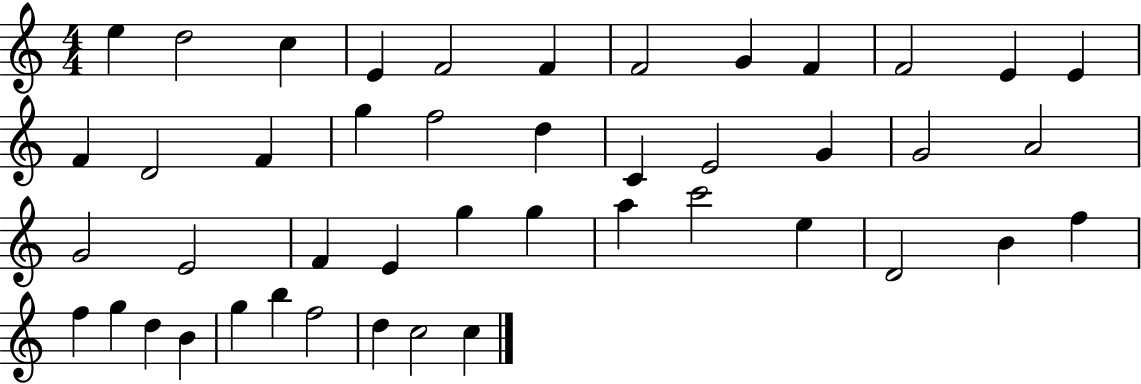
E5/q D5/h C5/q E4/q F4/h F4/q F4/h G4/q F4/q F4/h E4/q E4/q F4/q D4/h F4/q G5/q F5/h D5/q C4/q E4/h G4/q G4/h A4/h G4/h E4/h F4/q E4/q G5/q G5/q A5/q C6/h E5/q D4/h B4/q F5/q F5/q G5/q D5/q B4/q G5/q B5/q F5/h D5/q C5/h C5/q